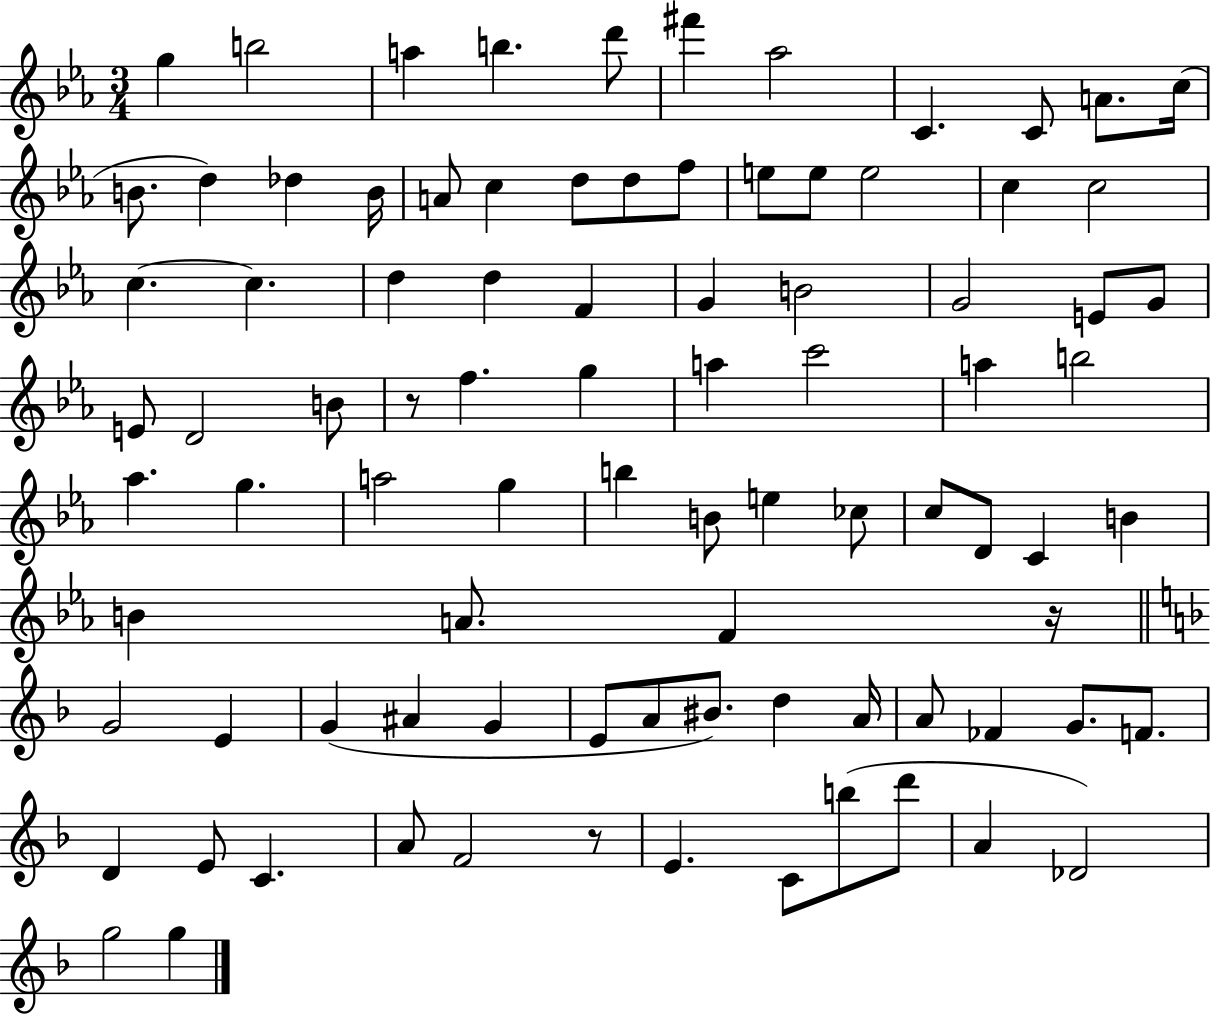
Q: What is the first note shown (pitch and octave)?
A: G5